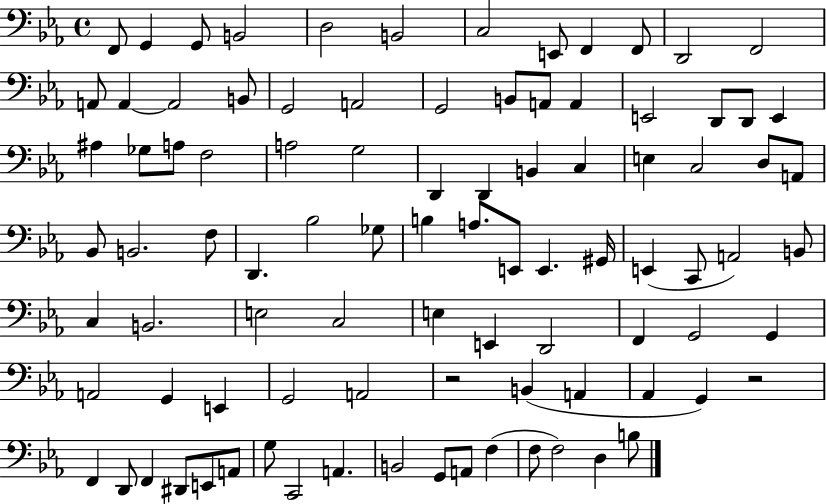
{
  \clef bass
  \time 4/4
  \defaultTimeSignature
  \key ees \major
  f,8 g,4 g,8 b,2 | d2 b,2 | c2 e,8 f,4 f,8 | d,2 f,2 | \break a,8 a,4~ a,2 b,8 | g,2 a,2 | g,2 b,8 a,8 a,4 | e,2 d,8 d,8 e,4 | \break ais4 ges8 a8 f2 | a2 g2 | d,4 d,4 b,4 c4 | e4 c2 d8 a,8 | \break bes,8 b,2. f8 | d,4. bes2 ges8 | b4 a8. e,8 e,4. gis,16 | e,4( c,8 a,2) b,8 | \break c4 b,2. | e2 c2 | e4 e,4 d,2 | f,4 g,2 g,4 | \break a,2 g,4 e,4 | g,2 a,2 | r2 b,4( a,4 | aes,4 g,4) r2 | \break f,4 d,8 f,4 dis,8 e,8 a,8 | g8 c,2 a,4. | b,2 g,8 a,8 f4( | f8 f2) d4 b8 | \break \bar "|."
}